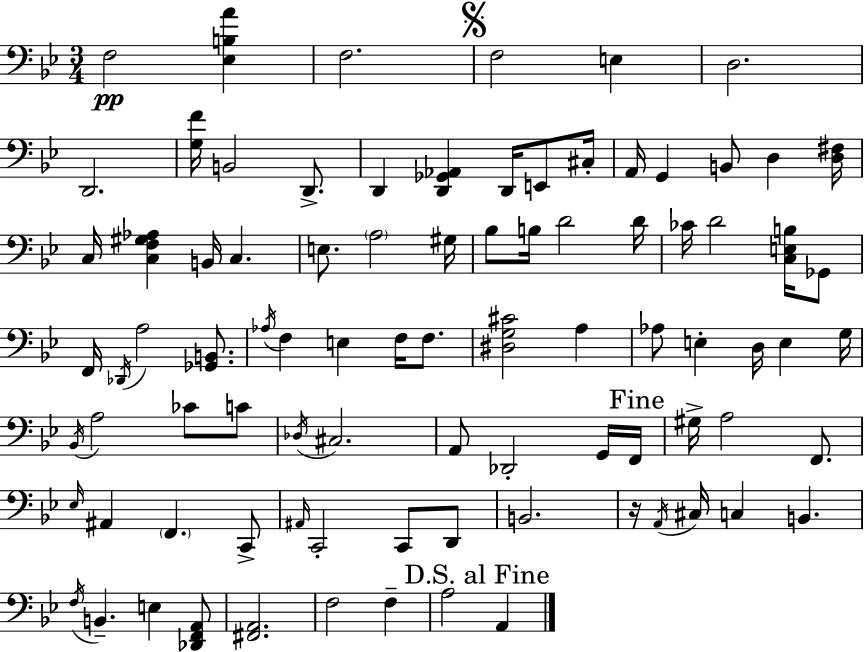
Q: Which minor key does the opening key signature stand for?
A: G minor